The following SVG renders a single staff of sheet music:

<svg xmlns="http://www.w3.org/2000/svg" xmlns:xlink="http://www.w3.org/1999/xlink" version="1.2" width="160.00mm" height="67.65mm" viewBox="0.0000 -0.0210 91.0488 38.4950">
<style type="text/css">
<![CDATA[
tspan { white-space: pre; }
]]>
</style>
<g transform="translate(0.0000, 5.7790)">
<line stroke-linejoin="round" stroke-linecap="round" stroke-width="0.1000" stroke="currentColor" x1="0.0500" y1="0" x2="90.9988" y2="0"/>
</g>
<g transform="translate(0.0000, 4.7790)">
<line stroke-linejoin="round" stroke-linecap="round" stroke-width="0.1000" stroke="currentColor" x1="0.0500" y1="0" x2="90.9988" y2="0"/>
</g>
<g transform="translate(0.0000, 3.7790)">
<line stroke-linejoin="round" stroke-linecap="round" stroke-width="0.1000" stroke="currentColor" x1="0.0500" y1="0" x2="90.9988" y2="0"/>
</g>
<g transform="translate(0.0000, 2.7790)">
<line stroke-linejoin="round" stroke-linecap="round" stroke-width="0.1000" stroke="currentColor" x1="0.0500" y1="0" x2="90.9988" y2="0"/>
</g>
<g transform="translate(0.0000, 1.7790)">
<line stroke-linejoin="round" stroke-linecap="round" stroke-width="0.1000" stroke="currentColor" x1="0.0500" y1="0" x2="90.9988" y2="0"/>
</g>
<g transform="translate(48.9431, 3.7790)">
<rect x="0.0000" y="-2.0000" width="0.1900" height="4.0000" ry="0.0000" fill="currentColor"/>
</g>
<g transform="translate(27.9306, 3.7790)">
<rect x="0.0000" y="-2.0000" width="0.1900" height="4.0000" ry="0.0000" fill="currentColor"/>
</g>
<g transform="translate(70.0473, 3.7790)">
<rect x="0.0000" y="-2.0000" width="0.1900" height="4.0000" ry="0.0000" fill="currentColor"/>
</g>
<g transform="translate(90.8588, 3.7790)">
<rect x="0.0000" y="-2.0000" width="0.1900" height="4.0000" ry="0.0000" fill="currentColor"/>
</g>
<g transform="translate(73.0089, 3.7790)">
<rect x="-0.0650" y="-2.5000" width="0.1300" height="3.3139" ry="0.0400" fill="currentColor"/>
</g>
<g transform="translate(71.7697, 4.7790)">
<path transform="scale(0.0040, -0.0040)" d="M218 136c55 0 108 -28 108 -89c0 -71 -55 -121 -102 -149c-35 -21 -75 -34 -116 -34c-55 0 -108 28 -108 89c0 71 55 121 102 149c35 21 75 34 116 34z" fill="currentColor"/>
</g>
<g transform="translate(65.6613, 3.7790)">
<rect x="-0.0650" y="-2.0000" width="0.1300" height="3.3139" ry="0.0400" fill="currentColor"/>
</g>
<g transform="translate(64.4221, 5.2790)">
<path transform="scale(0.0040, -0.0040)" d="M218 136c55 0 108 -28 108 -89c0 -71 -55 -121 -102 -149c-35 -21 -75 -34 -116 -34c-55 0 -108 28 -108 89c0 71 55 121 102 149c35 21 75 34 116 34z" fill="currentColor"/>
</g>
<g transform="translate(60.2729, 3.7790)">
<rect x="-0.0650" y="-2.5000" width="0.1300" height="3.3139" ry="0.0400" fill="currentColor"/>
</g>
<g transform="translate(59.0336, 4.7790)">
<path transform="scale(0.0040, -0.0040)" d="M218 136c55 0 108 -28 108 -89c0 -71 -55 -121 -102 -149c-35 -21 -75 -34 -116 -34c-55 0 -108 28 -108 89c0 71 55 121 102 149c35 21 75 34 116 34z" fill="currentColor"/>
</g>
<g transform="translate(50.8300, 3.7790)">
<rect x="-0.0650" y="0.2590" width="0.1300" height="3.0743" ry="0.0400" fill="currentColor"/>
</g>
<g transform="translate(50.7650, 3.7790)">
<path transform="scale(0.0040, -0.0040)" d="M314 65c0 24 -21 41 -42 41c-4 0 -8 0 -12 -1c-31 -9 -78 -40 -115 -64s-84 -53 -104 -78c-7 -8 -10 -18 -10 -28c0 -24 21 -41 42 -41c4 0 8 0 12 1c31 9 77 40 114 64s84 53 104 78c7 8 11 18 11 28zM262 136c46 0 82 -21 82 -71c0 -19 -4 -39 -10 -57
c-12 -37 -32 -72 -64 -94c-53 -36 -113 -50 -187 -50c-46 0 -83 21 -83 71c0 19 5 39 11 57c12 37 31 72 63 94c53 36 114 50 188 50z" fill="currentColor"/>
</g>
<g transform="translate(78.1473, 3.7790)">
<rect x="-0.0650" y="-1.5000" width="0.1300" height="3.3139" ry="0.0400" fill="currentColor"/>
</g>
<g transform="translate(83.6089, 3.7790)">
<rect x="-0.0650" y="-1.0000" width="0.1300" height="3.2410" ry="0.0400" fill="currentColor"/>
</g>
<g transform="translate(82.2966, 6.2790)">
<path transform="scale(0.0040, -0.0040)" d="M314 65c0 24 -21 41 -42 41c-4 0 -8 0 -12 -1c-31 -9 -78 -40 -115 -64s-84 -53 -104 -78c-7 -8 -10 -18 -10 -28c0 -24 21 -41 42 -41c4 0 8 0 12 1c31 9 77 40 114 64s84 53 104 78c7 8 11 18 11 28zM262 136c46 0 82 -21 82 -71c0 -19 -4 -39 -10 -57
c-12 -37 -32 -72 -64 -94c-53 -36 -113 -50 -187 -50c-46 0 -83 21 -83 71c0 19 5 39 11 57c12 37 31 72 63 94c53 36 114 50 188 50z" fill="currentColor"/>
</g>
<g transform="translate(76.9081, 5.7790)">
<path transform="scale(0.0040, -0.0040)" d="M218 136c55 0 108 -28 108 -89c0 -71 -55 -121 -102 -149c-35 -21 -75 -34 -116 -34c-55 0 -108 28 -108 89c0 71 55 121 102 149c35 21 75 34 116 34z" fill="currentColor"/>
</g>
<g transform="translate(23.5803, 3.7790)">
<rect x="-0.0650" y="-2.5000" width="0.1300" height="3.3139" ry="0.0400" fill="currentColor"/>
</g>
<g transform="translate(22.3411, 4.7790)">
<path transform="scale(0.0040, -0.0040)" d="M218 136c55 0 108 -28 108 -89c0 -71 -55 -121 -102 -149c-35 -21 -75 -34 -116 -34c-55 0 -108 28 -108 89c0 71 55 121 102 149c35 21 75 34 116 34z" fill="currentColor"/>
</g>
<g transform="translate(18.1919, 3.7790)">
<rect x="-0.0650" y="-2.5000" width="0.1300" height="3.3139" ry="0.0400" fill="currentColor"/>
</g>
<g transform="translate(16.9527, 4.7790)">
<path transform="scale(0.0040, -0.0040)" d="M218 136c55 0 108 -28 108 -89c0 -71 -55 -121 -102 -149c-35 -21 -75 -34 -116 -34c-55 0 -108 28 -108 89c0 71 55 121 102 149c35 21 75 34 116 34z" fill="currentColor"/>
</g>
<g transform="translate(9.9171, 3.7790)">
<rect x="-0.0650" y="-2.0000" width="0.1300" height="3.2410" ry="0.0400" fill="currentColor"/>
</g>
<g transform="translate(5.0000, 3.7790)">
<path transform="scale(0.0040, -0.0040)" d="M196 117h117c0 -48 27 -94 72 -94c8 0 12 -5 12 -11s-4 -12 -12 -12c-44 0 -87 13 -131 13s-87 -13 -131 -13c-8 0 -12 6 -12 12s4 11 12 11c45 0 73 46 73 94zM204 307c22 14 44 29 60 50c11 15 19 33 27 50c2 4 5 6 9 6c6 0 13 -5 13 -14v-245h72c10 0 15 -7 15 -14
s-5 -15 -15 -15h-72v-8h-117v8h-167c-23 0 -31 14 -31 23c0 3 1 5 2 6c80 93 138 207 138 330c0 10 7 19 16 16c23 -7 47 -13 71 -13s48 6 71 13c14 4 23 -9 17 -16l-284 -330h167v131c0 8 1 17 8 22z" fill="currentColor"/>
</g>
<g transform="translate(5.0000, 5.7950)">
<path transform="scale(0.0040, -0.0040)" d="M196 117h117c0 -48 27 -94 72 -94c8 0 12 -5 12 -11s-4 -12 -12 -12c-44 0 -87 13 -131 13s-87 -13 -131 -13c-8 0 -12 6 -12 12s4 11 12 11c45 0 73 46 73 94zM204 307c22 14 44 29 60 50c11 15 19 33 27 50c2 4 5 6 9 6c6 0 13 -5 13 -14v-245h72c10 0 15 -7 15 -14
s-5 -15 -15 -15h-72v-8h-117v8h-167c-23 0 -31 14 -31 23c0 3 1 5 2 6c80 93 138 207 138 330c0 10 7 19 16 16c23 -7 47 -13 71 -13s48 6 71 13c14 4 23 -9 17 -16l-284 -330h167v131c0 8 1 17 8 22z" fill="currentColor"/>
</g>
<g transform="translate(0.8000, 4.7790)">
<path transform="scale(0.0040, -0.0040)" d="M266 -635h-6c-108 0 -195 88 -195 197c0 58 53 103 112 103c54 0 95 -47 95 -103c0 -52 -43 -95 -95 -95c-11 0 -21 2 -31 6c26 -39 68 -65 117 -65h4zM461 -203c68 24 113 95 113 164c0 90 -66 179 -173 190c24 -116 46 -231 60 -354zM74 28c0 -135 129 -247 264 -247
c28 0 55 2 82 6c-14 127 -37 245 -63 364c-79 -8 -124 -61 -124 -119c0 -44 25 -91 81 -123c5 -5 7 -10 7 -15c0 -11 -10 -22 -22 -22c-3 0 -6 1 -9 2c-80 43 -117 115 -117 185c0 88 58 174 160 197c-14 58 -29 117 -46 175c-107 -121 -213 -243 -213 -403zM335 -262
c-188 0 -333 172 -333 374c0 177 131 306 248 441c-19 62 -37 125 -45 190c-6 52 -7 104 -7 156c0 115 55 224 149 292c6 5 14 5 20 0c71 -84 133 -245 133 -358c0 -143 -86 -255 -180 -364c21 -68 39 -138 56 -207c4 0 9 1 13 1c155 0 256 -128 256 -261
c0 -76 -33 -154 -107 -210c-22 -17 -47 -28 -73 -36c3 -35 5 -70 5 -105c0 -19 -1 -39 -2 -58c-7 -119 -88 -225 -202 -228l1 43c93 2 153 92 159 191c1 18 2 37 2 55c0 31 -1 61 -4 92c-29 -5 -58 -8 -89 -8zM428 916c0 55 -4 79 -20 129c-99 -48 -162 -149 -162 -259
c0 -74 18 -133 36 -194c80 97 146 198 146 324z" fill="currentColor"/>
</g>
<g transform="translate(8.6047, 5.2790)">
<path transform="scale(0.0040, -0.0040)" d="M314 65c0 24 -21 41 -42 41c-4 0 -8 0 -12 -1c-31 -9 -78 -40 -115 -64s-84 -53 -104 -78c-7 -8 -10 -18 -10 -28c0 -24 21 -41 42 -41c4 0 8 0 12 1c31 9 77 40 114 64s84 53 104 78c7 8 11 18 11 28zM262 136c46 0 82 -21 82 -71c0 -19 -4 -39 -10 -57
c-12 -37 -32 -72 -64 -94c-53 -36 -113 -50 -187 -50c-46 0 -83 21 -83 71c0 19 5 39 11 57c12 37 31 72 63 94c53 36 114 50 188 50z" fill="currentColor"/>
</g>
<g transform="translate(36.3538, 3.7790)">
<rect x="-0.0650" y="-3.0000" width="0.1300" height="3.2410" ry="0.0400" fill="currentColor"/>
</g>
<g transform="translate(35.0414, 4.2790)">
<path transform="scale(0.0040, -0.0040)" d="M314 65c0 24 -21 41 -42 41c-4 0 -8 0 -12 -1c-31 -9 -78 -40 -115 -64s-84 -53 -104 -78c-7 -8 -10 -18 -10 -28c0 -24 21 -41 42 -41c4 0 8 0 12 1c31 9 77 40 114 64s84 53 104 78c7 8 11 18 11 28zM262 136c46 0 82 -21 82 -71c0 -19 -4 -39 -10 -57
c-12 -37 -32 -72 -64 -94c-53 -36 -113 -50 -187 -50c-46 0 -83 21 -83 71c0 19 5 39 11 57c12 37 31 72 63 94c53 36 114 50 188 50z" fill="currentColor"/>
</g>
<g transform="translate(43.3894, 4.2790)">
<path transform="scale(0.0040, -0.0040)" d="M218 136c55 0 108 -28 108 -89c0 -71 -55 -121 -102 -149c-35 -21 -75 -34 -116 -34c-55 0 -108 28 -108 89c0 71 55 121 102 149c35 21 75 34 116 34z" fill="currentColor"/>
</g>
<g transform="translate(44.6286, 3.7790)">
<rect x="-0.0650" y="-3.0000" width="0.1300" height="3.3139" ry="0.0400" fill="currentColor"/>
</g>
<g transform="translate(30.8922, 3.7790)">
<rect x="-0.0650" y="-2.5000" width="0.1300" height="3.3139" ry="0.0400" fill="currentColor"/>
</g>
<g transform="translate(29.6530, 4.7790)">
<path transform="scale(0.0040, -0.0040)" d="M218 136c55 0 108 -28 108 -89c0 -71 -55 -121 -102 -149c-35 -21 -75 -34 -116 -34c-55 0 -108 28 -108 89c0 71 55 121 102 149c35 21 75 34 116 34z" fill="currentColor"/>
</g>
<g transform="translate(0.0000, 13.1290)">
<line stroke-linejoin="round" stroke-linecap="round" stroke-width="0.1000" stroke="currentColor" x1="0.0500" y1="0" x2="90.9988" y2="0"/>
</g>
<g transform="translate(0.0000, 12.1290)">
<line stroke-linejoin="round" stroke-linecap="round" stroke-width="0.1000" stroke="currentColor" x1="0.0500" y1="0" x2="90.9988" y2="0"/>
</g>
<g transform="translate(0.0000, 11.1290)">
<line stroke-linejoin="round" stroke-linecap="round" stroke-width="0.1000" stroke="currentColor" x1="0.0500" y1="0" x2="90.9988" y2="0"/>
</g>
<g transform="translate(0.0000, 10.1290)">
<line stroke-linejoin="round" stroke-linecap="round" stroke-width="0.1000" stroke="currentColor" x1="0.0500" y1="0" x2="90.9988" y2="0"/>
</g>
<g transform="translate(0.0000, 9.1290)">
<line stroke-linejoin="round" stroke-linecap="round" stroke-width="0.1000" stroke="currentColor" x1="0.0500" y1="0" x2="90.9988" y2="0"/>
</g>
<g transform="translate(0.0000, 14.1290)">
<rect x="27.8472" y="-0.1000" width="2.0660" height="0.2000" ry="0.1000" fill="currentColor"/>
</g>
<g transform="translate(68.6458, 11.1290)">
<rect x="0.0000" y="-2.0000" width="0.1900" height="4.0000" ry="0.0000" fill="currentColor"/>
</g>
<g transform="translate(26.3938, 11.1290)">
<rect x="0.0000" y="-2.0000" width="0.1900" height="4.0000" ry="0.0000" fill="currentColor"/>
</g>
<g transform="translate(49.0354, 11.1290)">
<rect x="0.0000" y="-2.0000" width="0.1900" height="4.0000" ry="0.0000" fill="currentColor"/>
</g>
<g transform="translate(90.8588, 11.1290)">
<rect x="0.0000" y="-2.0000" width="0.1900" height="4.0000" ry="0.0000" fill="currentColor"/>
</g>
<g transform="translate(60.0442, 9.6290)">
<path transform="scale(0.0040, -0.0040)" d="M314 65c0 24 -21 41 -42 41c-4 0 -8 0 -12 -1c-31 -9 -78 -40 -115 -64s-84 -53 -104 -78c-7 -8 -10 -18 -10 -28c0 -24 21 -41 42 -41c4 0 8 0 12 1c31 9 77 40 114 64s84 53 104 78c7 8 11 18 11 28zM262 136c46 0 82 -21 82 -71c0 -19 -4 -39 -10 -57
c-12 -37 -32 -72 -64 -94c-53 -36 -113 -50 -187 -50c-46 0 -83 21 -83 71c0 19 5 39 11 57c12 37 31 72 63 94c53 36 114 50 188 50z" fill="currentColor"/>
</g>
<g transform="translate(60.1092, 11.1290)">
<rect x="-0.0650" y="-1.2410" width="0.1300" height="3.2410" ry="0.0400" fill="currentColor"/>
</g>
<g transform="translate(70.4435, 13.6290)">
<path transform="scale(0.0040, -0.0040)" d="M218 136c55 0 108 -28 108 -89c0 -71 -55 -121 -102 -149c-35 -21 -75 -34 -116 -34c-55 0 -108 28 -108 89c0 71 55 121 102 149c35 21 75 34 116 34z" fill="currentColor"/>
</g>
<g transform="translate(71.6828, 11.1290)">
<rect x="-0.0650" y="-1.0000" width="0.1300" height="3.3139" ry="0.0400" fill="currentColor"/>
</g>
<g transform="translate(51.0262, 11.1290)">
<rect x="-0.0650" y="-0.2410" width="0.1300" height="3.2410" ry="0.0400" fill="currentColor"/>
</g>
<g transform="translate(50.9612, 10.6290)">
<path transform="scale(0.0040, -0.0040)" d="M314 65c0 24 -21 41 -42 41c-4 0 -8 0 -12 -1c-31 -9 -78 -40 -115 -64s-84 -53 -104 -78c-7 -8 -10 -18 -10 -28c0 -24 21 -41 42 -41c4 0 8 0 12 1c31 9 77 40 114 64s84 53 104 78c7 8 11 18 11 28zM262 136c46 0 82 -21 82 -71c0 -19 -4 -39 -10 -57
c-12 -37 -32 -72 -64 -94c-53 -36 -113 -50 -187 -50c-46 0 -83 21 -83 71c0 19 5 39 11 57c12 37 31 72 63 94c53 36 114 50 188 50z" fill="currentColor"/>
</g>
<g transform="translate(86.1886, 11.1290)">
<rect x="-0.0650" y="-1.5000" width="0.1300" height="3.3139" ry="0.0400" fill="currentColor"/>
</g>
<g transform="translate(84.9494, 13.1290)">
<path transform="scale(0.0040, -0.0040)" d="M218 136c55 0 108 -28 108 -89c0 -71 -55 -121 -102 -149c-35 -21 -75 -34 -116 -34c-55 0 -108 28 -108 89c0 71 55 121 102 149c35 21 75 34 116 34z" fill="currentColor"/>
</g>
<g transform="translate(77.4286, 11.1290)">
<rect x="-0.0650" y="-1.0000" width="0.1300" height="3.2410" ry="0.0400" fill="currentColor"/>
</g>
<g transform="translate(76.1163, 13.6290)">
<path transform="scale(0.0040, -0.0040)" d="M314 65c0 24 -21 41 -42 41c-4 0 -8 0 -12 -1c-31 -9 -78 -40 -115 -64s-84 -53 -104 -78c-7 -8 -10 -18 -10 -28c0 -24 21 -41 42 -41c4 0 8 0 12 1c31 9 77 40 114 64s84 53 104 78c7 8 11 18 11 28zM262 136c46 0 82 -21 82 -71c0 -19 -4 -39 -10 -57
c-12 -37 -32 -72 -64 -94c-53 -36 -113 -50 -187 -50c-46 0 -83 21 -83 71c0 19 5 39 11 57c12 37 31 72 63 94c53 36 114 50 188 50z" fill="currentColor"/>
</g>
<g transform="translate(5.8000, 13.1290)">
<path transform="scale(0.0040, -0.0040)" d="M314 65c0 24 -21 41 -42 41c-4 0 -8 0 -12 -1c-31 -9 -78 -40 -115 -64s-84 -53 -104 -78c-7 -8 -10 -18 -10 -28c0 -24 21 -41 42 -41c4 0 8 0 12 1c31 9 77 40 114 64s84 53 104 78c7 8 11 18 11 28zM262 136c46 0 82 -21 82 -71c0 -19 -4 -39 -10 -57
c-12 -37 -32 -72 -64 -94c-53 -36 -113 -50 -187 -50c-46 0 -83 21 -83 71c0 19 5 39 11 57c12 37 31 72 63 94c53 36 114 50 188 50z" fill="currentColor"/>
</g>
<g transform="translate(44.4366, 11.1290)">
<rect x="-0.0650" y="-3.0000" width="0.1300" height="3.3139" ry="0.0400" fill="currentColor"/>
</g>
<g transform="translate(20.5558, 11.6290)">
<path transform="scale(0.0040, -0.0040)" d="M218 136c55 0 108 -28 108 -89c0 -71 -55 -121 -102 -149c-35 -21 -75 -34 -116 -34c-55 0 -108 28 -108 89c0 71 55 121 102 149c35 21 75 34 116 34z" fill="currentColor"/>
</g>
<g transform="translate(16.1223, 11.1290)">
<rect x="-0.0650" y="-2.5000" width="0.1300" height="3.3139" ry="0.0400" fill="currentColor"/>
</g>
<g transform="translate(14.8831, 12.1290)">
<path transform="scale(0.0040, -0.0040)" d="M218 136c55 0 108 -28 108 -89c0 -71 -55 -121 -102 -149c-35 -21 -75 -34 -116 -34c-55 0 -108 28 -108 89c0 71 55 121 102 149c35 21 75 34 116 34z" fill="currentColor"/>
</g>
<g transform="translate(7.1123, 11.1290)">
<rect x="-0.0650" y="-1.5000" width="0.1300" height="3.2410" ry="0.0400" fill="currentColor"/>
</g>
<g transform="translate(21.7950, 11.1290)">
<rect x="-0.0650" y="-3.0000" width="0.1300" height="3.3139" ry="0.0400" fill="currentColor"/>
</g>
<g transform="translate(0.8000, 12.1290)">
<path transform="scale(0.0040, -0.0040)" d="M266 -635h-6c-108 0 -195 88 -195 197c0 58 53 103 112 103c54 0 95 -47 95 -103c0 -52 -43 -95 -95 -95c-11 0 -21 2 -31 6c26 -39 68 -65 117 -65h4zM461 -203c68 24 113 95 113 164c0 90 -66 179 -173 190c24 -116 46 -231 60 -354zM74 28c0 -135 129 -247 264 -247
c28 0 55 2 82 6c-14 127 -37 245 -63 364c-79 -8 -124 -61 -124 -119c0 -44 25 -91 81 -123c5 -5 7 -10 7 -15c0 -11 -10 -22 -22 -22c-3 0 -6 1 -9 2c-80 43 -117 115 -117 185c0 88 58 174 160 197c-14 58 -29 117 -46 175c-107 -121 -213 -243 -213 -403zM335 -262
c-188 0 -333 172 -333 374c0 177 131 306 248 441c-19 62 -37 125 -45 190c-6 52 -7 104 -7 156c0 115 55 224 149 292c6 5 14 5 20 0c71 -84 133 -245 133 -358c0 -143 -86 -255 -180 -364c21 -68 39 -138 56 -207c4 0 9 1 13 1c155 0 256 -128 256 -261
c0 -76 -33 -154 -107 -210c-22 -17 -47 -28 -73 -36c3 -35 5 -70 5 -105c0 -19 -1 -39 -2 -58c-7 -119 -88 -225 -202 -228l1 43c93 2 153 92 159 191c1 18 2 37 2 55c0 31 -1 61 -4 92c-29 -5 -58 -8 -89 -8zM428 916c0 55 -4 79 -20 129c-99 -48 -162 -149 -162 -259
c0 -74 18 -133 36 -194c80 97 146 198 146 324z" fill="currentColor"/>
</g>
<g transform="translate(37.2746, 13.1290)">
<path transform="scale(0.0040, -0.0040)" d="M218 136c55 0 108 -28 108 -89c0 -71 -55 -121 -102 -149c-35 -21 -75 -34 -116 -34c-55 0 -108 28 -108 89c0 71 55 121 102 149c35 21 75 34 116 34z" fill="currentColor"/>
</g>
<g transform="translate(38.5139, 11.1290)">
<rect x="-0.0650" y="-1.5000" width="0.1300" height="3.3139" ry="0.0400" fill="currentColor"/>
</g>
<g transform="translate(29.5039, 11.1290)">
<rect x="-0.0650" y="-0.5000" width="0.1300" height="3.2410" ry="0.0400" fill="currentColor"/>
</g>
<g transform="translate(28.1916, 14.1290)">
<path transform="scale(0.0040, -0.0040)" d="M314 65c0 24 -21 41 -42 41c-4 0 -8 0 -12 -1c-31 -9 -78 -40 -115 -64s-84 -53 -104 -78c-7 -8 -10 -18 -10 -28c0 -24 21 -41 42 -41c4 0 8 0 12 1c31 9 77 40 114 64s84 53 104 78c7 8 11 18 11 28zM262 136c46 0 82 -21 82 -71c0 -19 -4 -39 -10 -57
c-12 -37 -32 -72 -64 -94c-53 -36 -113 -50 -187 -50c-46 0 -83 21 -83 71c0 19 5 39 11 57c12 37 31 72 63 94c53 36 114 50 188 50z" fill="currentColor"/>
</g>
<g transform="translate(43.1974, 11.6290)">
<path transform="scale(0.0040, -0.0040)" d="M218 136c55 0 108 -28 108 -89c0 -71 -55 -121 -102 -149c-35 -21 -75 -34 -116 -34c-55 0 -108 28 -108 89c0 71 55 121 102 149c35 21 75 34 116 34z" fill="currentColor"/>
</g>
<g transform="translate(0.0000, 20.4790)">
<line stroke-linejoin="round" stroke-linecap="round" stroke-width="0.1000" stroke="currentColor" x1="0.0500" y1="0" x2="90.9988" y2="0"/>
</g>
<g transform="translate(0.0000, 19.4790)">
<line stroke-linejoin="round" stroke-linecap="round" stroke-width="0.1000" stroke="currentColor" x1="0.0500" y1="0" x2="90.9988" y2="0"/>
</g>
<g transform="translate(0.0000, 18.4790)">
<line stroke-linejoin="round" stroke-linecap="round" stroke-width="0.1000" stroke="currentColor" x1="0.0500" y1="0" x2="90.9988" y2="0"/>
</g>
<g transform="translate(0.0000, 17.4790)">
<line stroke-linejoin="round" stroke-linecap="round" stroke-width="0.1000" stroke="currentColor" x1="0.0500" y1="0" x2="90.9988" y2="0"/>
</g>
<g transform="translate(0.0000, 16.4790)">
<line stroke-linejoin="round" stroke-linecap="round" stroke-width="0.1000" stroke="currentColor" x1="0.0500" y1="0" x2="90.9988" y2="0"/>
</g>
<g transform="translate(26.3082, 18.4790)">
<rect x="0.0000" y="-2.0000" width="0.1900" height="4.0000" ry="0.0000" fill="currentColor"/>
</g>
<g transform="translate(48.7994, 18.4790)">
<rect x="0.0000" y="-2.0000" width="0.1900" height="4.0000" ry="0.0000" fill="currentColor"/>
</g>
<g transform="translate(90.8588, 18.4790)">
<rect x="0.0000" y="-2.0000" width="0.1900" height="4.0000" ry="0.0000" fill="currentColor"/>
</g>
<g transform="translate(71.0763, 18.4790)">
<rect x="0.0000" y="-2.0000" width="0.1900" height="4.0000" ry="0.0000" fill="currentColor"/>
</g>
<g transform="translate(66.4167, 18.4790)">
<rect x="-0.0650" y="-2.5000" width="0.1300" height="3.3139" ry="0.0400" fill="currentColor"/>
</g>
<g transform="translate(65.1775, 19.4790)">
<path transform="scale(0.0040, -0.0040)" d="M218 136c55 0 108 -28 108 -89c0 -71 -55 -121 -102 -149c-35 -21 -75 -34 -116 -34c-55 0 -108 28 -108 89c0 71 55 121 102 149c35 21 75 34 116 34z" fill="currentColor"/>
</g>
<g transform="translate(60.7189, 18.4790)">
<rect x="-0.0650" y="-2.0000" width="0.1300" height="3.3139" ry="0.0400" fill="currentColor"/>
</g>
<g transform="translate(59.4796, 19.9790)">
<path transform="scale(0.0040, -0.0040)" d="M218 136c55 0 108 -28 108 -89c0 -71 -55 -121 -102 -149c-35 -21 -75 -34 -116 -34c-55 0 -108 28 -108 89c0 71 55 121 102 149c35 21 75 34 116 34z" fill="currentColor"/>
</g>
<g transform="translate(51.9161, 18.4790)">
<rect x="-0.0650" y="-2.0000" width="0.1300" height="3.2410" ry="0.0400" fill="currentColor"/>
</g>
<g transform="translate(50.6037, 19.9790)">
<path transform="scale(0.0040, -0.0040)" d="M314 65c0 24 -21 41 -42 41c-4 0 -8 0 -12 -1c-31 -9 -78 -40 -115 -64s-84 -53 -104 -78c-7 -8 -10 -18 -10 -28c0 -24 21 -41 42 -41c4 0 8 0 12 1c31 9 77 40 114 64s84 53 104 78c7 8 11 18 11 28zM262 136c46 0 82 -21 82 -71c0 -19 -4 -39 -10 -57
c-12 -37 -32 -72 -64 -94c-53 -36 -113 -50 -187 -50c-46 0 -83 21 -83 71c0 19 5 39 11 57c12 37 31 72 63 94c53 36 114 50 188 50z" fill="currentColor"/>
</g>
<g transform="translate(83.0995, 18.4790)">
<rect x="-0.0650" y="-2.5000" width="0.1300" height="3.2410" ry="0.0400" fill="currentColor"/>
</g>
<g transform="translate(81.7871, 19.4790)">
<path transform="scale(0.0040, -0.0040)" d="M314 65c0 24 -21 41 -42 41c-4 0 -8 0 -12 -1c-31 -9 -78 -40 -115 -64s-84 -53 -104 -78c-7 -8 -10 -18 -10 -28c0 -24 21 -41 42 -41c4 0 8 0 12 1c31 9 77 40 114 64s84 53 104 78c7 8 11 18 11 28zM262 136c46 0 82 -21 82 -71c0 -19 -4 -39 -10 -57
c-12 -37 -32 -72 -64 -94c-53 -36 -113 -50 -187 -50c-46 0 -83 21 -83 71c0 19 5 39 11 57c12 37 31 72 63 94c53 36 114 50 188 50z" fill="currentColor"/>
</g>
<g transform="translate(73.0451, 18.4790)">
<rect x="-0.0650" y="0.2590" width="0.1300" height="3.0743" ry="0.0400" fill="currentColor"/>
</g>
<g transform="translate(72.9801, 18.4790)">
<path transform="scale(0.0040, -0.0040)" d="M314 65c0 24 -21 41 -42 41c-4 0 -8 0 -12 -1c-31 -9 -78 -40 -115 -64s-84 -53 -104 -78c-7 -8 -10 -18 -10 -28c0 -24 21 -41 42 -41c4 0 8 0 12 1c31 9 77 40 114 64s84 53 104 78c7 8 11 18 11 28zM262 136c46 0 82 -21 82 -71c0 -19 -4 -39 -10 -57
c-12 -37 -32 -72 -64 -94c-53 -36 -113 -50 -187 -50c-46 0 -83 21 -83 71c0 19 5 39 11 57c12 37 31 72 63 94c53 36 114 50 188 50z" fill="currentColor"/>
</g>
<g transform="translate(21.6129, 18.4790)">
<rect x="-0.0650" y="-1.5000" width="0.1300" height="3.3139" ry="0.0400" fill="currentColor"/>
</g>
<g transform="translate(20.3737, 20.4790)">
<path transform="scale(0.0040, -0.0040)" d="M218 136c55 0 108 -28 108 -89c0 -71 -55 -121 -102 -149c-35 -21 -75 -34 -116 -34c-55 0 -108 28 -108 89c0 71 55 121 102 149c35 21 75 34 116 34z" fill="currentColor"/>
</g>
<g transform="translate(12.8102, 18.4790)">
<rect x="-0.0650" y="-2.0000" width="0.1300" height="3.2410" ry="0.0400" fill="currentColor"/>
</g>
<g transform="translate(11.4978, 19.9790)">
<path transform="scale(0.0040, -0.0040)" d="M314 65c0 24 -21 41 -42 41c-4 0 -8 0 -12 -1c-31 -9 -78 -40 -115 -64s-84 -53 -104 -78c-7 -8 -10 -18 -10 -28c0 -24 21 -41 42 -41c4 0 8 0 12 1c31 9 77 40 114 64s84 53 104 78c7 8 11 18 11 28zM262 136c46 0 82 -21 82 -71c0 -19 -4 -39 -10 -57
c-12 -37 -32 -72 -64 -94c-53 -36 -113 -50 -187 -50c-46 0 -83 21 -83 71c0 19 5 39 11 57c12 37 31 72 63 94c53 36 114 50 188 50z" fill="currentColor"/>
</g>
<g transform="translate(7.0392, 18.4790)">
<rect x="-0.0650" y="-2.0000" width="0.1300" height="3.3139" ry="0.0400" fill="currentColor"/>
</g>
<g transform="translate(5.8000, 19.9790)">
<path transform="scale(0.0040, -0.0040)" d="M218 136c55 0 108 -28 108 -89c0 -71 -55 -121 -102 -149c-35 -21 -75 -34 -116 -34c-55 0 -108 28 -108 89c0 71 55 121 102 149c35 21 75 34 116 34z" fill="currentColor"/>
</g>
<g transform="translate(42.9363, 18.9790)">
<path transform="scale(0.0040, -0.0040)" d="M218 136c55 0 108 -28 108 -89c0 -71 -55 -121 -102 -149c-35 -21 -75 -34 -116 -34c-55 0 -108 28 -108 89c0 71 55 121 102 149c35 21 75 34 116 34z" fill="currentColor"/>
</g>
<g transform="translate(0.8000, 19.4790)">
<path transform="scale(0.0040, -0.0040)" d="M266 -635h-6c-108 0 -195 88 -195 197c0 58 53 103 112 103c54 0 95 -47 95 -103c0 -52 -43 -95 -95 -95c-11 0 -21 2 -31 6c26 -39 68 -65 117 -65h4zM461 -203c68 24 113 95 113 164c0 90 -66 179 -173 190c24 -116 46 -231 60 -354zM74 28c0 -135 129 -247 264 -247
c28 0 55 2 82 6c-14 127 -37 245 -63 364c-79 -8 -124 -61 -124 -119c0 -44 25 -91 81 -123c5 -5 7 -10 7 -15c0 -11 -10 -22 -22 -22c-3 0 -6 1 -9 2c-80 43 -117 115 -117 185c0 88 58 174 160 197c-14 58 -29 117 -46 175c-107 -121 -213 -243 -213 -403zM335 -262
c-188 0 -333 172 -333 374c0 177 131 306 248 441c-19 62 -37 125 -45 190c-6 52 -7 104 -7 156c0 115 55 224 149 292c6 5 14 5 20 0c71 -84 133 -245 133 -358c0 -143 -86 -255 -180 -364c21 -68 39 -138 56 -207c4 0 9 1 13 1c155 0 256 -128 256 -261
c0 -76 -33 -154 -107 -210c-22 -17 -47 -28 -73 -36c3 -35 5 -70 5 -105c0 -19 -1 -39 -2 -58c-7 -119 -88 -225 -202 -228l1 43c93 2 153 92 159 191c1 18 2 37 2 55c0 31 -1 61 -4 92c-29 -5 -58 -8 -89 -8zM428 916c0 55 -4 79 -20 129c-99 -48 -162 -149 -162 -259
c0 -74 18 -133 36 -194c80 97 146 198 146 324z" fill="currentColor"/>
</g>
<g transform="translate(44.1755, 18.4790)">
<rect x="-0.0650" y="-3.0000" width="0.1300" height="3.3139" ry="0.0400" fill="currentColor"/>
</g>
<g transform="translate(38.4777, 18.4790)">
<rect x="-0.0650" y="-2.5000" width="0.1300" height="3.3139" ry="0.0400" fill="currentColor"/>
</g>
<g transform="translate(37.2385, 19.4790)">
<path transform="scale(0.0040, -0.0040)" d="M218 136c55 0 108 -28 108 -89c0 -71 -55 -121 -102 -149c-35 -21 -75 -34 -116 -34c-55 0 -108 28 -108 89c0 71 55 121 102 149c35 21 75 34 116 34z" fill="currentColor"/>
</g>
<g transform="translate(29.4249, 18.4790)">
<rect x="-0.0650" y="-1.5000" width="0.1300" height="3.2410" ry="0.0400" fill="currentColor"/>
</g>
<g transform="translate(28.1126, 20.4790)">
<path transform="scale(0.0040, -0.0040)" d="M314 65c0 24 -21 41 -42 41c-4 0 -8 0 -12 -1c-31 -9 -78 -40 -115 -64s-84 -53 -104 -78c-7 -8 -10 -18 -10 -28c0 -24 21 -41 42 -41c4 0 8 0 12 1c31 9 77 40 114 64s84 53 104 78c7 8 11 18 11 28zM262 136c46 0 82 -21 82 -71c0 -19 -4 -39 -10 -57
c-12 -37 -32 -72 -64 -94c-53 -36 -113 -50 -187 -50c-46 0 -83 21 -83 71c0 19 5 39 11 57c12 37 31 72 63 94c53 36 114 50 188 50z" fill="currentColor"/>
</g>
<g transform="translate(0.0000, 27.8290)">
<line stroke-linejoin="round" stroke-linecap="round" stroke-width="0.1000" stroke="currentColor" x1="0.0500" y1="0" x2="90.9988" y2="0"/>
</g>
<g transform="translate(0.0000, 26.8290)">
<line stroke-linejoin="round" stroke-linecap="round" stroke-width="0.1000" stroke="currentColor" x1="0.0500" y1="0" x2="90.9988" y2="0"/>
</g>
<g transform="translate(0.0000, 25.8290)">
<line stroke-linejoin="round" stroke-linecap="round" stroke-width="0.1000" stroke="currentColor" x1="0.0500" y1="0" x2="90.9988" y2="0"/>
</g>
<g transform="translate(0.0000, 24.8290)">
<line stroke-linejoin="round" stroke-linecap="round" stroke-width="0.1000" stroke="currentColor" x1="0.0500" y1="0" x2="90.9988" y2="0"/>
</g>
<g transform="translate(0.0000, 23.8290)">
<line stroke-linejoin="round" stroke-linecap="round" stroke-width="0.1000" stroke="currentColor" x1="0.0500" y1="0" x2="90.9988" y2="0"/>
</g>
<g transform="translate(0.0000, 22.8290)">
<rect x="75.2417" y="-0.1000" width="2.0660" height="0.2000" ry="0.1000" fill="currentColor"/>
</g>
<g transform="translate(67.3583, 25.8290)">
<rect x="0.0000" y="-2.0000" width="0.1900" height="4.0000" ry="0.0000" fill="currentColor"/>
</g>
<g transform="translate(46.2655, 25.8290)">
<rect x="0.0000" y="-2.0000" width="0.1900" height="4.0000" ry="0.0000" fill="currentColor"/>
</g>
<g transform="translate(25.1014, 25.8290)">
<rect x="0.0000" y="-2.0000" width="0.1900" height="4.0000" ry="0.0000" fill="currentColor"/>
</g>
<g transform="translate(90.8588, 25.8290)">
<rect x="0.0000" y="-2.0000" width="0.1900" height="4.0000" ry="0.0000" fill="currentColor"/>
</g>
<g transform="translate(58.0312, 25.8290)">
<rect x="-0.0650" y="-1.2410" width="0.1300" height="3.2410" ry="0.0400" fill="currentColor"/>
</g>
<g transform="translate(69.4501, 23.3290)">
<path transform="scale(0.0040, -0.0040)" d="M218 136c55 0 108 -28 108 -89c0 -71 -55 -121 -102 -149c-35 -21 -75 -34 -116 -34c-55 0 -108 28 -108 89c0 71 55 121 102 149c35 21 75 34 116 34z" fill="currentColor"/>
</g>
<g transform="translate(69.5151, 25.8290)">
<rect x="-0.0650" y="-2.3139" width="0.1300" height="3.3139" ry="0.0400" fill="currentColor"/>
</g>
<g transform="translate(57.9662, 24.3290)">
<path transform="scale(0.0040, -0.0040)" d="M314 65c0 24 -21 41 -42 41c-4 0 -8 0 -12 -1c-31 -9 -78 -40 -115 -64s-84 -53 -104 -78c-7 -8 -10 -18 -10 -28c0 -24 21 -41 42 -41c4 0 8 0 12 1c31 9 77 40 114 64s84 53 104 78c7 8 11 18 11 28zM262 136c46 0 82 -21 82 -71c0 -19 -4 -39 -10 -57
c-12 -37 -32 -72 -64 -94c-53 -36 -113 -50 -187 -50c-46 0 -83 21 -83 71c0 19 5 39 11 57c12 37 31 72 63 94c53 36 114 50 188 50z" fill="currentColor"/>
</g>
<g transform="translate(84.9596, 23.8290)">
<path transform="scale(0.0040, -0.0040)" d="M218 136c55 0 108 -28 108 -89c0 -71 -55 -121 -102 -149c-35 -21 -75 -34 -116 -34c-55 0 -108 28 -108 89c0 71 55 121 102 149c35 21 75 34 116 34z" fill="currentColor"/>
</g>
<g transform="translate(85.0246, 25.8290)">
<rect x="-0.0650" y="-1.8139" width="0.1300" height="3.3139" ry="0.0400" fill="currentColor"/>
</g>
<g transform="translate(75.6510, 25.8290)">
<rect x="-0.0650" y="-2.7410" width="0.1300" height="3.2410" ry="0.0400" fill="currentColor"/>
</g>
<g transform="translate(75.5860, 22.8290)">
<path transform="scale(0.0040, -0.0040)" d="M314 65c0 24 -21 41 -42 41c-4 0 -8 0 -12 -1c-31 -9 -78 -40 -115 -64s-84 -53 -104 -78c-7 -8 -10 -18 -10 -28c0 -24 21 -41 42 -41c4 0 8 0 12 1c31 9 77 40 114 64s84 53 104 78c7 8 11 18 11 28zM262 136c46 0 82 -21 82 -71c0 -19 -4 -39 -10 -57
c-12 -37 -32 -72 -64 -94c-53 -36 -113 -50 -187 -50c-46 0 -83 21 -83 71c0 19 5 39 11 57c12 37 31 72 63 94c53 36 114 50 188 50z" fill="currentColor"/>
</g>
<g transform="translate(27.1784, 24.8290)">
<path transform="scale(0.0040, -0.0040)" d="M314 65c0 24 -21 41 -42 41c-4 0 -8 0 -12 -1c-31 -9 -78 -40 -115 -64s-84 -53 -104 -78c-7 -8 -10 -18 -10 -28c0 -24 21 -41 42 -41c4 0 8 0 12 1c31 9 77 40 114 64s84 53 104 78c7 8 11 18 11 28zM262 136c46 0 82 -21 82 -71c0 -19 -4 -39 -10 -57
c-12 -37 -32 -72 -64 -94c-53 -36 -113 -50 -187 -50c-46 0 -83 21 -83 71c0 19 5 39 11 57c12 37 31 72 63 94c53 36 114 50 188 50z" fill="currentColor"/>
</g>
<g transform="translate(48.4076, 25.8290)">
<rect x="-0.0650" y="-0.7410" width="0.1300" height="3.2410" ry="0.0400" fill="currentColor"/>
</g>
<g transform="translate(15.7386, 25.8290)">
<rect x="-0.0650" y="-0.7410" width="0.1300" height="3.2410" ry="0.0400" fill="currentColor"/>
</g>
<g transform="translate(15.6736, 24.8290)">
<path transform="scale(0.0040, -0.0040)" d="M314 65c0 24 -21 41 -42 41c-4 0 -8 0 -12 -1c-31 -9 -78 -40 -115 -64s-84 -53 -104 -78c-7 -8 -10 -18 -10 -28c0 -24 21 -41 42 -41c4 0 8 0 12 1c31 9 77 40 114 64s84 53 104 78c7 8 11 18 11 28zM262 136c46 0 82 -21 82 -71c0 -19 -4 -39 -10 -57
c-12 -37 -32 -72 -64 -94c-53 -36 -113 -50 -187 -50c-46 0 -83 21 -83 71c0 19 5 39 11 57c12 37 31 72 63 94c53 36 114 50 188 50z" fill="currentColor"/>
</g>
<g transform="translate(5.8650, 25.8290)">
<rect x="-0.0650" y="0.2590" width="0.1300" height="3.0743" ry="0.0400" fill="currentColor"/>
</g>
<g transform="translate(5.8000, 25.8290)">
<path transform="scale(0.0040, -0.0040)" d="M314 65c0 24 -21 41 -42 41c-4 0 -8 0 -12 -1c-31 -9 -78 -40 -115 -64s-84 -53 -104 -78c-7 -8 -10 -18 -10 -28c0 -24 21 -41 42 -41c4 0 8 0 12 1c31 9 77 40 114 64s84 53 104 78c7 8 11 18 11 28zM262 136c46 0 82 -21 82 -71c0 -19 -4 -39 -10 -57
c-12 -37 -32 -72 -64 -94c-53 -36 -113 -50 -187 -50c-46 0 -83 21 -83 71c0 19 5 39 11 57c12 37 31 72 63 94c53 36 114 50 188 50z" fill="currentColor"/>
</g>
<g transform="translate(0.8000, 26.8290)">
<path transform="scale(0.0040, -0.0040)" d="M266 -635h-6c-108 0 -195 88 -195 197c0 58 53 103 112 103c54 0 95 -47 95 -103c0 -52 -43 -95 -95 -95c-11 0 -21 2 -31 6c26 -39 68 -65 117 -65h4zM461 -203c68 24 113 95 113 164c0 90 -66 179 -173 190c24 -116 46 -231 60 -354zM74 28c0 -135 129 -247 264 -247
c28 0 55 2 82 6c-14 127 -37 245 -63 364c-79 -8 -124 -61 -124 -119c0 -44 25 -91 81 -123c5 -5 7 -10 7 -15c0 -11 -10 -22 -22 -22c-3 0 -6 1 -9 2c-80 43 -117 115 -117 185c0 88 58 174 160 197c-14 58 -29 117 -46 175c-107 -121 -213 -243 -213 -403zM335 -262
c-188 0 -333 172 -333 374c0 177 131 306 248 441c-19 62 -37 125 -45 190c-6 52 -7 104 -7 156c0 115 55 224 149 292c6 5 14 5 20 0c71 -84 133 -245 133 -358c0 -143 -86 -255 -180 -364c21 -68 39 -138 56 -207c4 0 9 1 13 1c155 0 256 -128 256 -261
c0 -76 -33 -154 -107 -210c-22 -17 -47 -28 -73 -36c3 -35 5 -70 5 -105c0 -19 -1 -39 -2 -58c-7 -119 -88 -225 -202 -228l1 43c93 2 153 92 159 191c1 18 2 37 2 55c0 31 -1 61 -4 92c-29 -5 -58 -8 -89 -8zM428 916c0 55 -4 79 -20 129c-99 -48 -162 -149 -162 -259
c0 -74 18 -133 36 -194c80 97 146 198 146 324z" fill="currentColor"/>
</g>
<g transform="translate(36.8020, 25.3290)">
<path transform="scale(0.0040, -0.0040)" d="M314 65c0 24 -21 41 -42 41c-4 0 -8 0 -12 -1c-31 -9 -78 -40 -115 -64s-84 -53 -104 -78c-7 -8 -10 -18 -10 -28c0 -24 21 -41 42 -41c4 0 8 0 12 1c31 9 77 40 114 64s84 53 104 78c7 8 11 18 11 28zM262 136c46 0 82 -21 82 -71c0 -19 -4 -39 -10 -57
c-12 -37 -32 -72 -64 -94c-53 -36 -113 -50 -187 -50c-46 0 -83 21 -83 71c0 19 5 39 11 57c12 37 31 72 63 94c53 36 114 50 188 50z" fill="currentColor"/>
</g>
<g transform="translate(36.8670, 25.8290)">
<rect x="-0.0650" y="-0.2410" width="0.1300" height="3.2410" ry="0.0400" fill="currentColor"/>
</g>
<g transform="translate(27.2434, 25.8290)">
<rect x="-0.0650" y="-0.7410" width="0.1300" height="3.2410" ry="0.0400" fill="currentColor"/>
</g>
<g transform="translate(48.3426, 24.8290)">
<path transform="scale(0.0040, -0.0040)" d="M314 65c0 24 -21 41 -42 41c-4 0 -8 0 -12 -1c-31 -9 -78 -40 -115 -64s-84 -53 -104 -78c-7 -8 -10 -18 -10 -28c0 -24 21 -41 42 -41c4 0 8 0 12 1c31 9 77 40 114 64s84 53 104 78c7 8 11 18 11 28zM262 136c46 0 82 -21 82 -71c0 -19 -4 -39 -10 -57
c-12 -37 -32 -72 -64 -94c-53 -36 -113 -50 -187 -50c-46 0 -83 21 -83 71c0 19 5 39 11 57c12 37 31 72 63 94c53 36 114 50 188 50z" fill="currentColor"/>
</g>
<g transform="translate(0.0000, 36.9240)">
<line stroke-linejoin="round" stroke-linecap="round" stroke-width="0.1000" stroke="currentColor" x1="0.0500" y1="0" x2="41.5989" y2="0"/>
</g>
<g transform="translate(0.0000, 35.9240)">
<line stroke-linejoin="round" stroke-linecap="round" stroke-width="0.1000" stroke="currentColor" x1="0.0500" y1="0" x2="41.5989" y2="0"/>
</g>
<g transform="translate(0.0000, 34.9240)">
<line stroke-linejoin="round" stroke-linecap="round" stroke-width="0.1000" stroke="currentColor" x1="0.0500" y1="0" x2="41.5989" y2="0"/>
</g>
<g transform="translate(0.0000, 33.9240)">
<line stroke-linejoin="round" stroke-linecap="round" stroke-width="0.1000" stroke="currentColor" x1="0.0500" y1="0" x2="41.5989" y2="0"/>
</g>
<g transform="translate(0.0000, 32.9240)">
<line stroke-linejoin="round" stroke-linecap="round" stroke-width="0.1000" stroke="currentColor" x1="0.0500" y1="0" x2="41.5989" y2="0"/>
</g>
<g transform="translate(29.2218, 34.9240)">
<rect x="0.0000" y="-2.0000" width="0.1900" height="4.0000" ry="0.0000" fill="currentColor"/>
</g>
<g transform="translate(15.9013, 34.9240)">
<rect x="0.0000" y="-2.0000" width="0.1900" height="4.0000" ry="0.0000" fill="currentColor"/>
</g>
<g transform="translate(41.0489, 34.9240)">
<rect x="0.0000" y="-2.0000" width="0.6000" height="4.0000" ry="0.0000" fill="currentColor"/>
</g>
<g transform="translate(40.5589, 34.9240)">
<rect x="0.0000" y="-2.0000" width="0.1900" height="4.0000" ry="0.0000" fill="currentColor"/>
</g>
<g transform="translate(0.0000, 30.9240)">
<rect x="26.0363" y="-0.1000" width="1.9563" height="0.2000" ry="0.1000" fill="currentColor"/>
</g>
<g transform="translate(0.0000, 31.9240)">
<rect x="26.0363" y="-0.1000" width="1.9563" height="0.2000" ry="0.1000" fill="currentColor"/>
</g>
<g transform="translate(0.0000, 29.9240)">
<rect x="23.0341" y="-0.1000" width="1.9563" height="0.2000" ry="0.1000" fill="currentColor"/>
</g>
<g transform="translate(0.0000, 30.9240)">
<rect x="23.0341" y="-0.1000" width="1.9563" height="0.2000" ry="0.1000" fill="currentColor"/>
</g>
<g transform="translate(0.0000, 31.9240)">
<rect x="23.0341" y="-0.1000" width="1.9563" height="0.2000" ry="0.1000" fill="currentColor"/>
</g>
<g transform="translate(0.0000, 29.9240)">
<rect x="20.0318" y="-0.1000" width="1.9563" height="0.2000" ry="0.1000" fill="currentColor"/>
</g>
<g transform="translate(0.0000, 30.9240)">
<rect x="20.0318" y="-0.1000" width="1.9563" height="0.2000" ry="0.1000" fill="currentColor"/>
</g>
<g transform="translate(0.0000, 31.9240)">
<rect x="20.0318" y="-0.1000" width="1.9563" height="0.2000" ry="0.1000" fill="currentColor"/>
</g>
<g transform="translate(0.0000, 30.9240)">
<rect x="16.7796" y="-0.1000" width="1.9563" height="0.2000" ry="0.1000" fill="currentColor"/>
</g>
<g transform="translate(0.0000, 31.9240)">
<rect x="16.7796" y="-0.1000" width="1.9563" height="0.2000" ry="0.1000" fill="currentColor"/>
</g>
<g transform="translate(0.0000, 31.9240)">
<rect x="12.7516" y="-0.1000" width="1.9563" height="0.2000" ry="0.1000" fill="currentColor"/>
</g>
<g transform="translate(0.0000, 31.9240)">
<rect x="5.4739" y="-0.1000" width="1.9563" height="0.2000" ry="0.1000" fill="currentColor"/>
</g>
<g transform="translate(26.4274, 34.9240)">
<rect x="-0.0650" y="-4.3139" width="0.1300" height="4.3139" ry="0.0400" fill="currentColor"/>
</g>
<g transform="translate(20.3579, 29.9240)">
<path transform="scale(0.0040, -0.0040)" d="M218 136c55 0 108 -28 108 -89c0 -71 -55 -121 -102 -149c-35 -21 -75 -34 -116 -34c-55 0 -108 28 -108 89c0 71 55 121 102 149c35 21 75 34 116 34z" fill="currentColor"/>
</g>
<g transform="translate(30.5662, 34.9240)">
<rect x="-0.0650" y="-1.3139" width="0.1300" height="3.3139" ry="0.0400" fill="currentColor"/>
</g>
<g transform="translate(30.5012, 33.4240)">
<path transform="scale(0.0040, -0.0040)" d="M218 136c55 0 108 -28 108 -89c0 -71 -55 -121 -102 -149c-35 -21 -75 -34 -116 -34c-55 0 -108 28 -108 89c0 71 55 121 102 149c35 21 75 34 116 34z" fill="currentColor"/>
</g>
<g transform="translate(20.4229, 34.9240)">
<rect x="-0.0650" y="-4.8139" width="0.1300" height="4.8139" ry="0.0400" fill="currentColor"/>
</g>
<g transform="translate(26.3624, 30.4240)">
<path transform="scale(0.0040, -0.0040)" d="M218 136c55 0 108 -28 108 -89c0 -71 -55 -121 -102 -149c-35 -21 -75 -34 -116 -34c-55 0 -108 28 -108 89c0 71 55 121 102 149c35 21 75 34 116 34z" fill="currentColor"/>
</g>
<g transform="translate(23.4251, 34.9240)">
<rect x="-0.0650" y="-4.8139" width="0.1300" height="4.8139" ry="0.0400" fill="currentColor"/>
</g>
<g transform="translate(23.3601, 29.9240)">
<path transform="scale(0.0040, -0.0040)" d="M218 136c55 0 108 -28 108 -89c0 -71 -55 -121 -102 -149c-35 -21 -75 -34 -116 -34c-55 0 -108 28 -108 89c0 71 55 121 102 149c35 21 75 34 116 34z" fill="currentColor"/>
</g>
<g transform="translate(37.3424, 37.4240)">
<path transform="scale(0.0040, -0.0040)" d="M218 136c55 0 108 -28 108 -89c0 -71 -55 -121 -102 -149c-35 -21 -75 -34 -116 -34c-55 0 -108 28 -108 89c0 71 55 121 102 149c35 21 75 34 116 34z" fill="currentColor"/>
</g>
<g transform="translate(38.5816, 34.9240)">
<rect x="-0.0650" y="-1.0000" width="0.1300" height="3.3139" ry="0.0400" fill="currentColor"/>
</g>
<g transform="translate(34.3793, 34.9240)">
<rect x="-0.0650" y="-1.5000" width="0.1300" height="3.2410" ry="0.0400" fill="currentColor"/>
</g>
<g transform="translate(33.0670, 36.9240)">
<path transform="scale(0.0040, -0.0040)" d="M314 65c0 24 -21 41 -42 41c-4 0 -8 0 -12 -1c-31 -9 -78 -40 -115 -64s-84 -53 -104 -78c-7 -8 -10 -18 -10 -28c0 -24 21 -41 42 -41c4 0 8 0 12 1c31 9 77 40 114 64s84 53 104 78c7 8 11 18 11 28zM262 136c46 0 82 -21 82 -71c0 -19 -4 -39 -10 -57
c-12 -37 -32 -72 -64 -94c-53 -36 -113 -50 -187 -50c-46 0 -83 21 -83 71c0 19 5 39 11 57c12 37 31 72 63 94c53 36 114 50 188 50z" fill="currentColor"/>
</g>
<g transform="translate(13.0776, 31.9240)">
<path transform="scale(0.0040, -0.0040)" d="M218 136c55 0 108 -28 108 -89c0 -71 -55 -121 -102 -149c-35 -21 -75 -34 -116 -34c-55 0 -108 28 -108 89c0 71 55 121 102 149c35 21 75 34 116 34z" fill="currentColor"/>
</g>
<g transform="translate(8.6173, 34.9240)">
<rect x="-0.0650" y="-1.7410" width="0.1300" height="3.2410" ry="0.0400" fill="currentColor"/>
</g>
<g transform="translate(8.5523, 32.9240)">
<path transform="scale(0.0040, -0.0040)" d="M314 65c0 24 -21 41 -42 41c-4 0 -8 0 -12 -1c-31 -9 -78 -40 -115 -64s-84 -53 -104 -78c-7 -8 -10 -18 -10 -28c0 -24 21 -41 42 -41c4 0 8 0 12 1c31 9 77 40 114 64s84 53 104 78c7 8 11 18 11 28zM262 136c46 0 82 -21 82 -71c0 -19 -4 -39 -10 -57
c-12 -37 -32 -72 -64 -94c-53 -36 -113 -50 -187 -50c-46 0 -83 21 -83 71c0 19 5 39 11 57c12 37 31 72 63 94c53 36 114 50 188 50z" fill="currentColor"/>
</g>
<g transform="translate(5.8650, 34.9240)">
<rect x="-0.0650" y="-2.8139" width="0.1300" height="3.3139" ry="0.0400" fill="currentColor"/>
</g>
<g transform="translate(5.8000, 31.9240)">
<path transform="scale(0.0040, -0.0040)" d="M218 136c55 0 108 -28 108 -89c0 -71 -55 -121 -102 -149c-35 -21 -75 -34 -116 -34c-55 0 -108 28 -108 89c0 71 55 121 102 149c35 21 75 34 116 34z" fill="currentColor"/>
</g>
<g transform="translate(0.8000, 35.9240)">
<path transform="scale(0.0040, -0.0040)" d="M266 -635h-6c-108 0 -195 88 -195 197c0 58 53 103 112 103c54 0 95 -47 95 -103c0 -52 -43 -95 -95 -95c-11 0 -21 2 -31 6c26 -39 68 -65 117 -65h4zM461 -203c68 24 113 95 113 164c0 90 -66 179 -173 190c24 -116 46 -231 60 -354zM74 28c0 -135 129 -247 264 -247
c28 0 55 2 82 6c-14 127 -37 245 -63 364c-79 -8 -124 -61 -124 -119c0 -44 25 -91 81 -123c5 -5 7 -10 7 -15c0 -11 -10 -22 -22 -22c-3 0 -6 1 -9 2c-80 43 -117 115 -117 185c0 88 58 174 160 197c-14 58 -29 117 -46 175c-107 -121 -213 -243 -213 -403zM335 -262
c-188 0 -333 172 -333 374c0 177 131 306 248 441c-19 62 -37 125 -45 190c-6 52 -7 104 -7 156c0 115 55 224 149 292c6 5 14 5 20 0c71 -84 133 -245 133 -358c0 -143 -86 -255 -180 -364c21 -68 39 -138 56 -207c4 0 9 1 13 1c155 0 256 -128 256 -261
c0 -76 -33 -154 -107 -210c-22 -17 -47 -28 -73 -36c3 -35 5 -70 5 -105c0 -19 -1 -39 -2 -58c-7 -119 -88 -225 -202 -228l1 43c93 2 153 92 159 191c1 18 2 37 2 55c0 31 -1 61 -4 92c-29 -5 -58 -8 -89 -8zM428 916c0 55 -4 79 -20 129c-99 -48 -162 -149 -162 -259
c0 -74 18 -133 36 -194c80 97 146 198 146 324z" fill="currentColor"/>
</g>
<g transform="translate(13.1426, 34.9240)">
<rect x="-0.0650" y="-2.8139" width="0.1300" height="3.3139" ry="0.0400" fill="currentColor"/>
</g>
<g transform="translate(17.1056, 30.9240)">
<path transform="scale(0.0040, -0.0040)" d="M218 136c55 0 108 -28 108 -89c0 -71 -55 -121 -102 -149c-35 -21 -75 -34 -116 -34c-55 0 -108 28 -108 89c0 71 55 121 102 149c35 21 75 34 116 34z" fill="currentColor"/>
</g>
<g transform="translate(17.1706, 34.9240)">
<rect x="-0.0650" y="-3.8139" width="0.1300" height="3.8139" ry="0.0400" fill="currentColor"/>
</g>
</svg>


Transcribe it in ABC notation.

X:1
T:
M:4/4
L:1/8
K:C
F4 G2 G2 | G2 A4 A2 | B4 G2 F2 | G2 E2 D4 |
E4 G2 A2 | C4 E2 A2 | c4 e4 | D2 D4 E2 |
F2 F4 E2 | E4 G2 A2 | F4 F2 G2 | B4 G4 |
B4 d4 | d4 c4 | d4 e4 | g2 a4 f2 |
a2 f4 a2 | c'2 e'2 e'2 d'2 | e2 E4 D2 |]